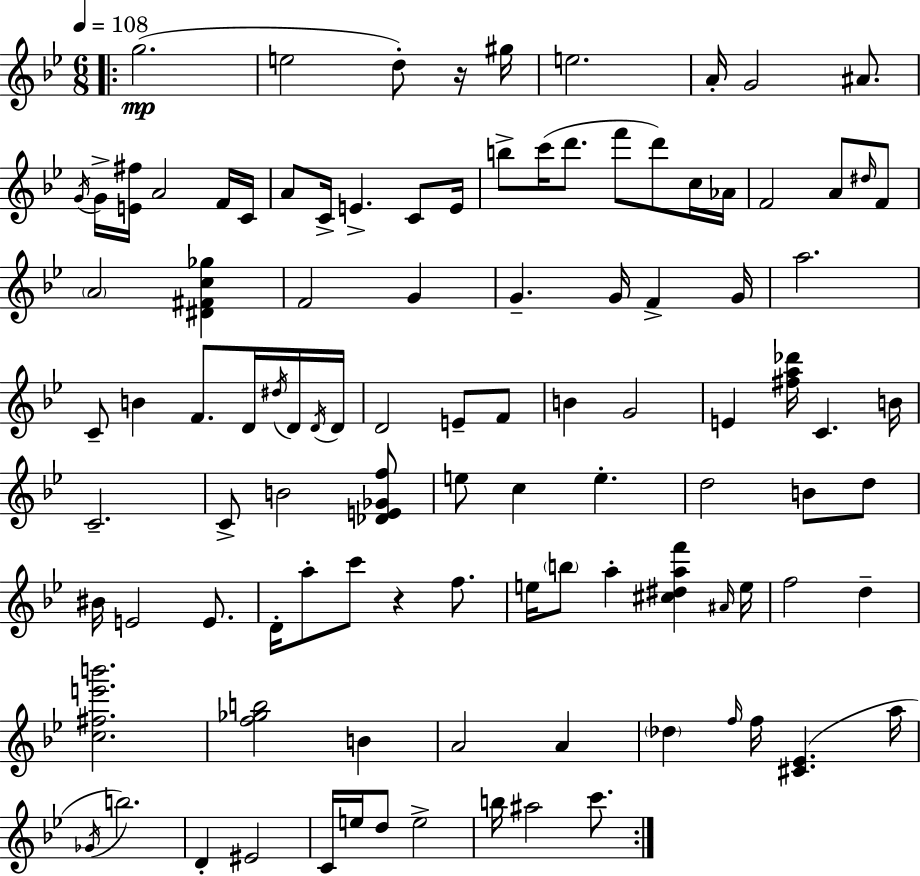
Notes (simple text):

G5/h. E5/h D5/e R/s G#5/s E5/h. A4/s G4/h A#4/e. {G4/s} G4/s [E4,F#5]/s A4/h F4/s C4/s A4/e C4/s E4/q. C4/e E4/s B5/e C6/s D6/e. F6/e D6/e C5/s Ab4/s F4/h A4/e {D#5/s} F4/e A4/h [D#4,F#4,C5,Gb5]/q F4/h G4/q G4/q. G4/s F4/q G4/s A5/h. C4/e B4/q F4/e. D4/s {D#5/s} D4/s {D4/s} D4/s D4/h E4/e F4/e B4/q G4/h E4/q [F#5,A5,Db6]/s C4/q. B4/s C4/h. C4/e B4/h [Db4,E4,Gb4,F5]/e E5/e C5/q E5/q. D5/h B4/e D5/e B#4/s E4/h E4/e. D4/s A5/e C6/e R/q F5/e. E5/s B5/e A5/q [C#5,D#5,A5,F6]/q {A#4/s} E5/s F5/h D5/q [C5,F#5,E6,B6]/h. [F5,Gb5,B5]/h B4/q A4/h A4/q Db5/q {F5/s} F5/s [C#4,Eb4]/q. A5/s {Gb4/s} B5/h. D4/q E#4/h C4/s E5/s D5/e E5/h B5/s A#5/h C6/e.